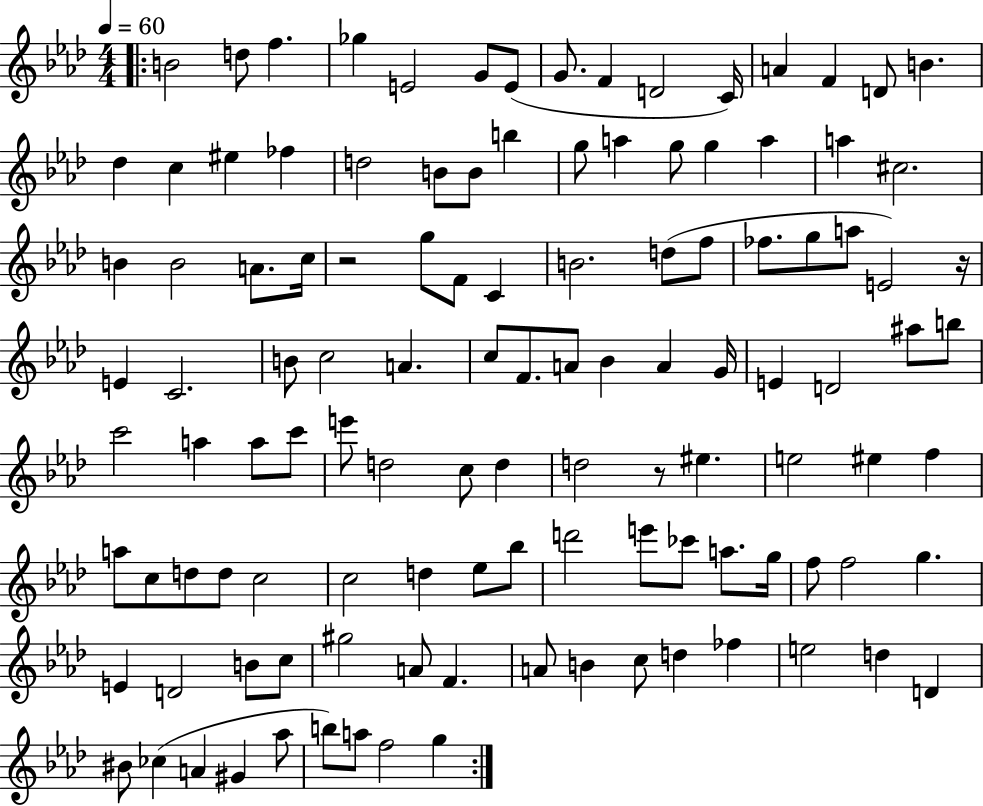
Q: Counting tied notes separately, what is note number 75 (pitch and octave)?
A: D5